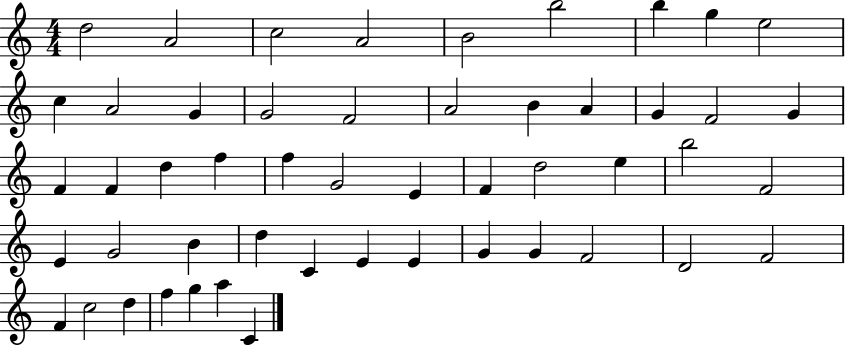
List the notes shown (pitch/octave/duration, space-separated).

D5/h A4/h C5/h A4/h B4/h B5/h B5/q G5/q E5/h C5/q A4/h G4/q G4/h F4/h A4/h B4/q A4/q G4/q F4/h G4/q F4/q F4/q D5/q F5/q F5/q G4/h E4/q F4/q D5/h E5/q B5/h F4/h E4/q G4/h B4/q D5/q C4/q E4/q E4/q G4/q G4/q F4/h D4/h F4/h F4/q C5/h D5/q F5/q G5/q A5/q C4/q